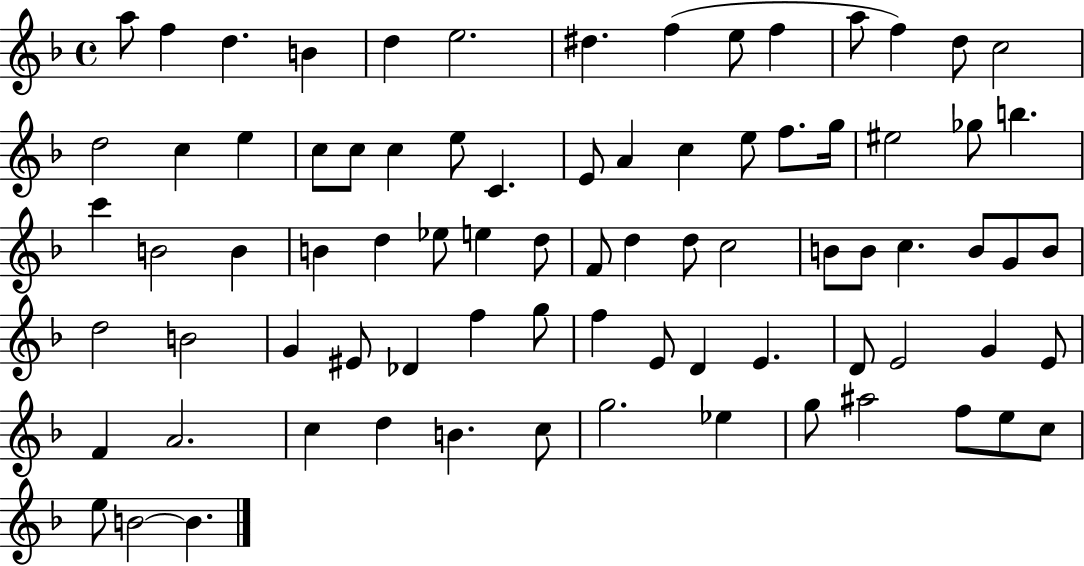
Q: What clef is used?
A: treble